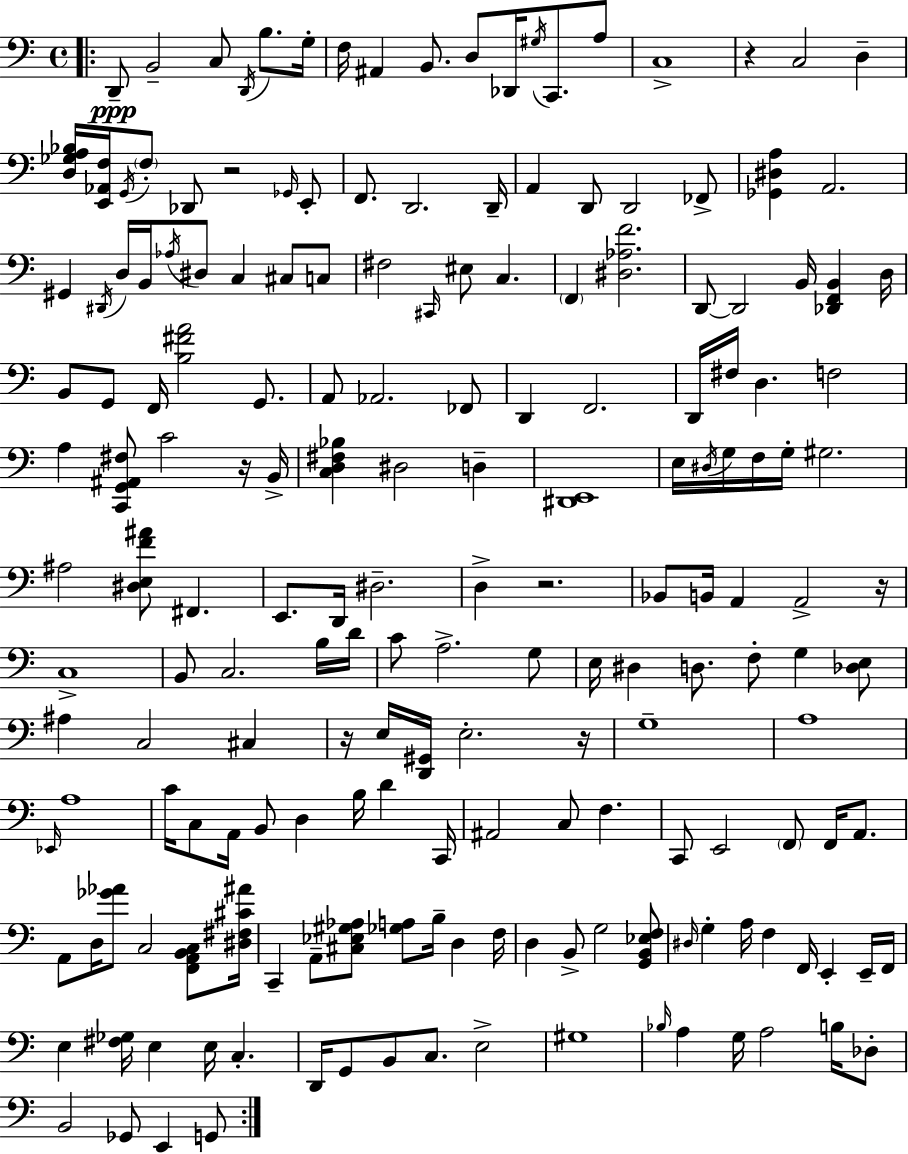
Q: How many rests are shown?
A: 7